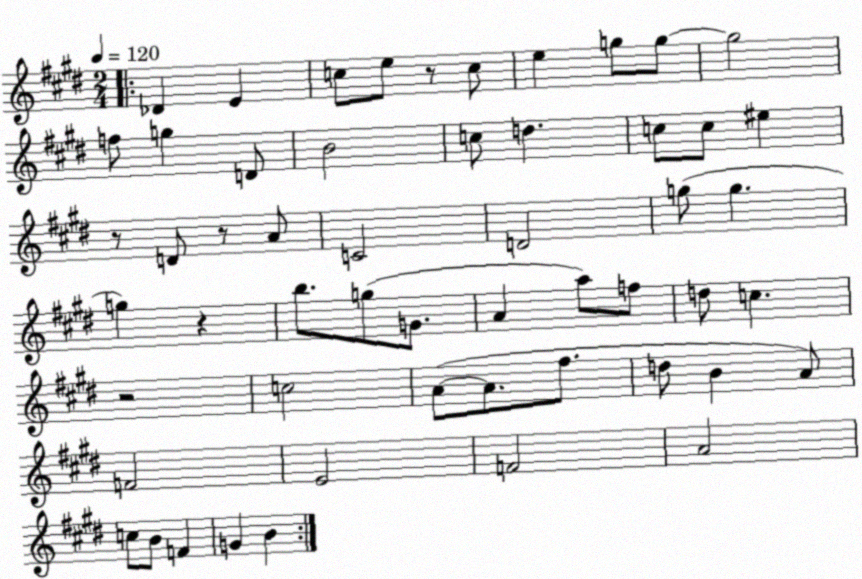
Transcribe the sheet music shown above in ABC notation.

X:1
T:
M:2/4
L:1/8
Q:1/4=120
K:E
|: _D2 E2 | =c e z =c | e2 =g =g- | =g4 |
=f =g2 =D | B4 | =c =d3 | =c =c ^e2 |
z =D z A | =C4 | =D4 | (=g =g3 |
=g2) z2 | b3/2 (=g =G3/2 | A2 a) =f | =d =c3 |
z4 | =c4 | (A- A3/2 f3/2 | =d B2 A) |
=F4 | E4 | =F4 | A4 |
=c B =F2 | =G2 B2 :|